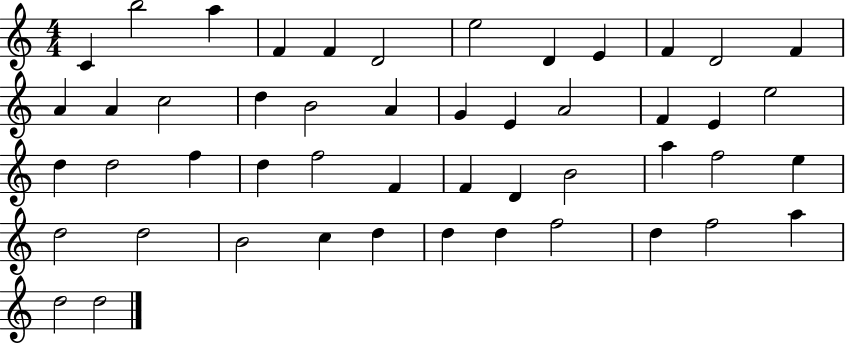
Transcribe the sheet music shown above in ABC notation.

X:1
T:
M:4/4
L:1/8
K:C
C2 b4 a2 | F2 F2 D4 | e4 D2 E2 | F2 D4 F2 |
A2 A2 c4 | d2 B4 A2 | G2 E2 A4 | F2 E2 e4 |
d2 d4 f2 | d2 f4 F2 | F2 D2 B4 | a2 f4 e2 |
d4 d4 | B4 c2 d2 | d2 d2 f4 | d2 f4 a2 |
d4 d4 |]